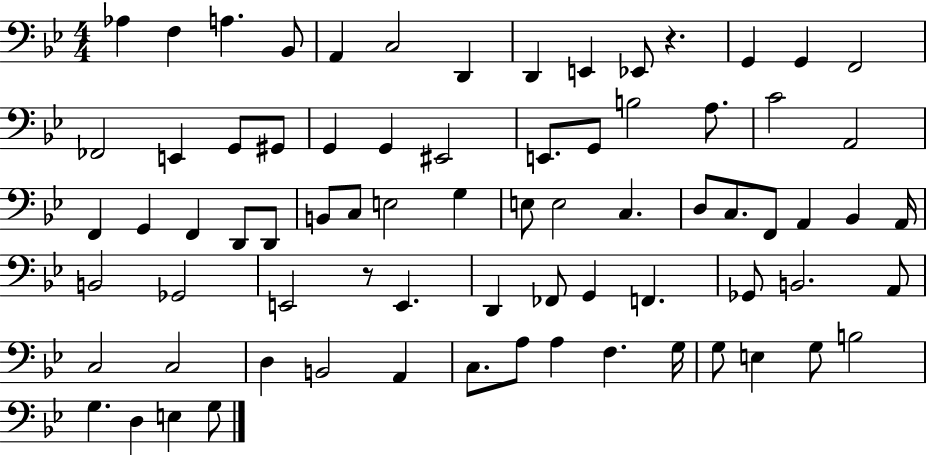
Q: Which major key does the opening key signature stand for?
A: Bb major